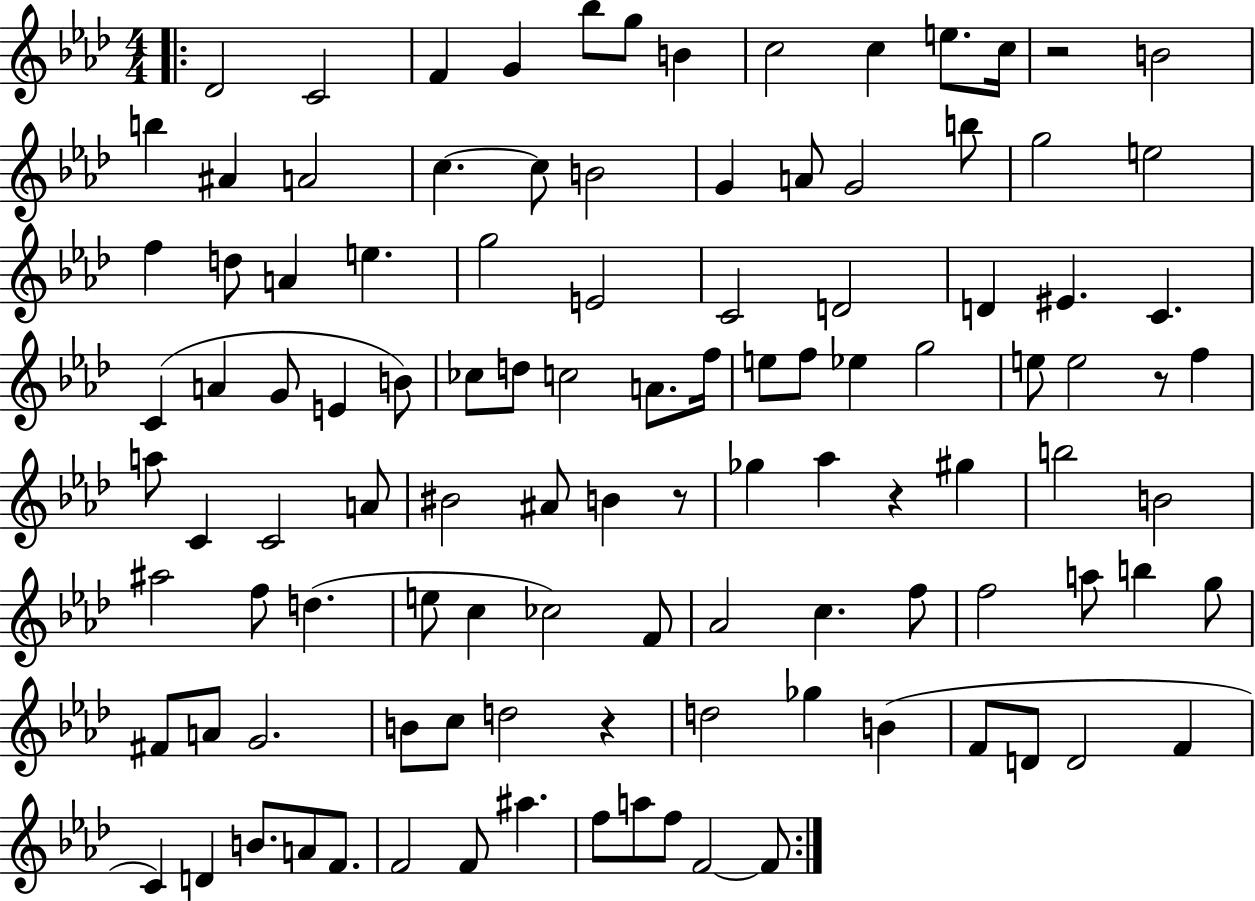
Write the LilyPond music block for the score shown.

{
  \clef treble
  \numericTimeSignature
  \time 4/4
  \key aes \major
  \repeat volta 2 { \bar ".|:" des'2 c'2 | f'4 g'4 bes''8 g''8 b'4 | c''2 c''4 e''8. c''16 | r2 b'2 | \break b''4 ais'4 a'2 | c''4.~ c''8 b'2 | g'4 a'8 g'2 b''8 | g''2 e''2 | \break f''4 d''8 a'4 e''4. | g''2 e'2 | c'2 d'2 | d'4 eis'4. c'4. | \break c'4( a'4 g'8 e'4 b'8) | ces''8 d''8 c''2 a'8. f''16 | e''8 f''8 ees''4 g''2 | e''8 e''2 r8 f''4 | \break a''8 c'4 c'2 a'8 | bis'2 ais'8 b'4 r8 | ges''4 aes''4 r4 gis''4 | b''2 b'2 | \break ais''2 f''8 d''4.( | e''8 c''4 ces''2) f'8 | aes'2 c''4. f''8 | f''2 a''8 b''4 g''8 | \break fis'8 a'8 g'2. | b'8 c''8 d''2 r4 | d''2 ges''4 b'4( | f'8 d'8 d'2 f'4 | \break c'4) d'4 b'8. a'8 f'8. | f'2 f'8 ais''4. | f''8 a''8 f''8 f'2~ f'8 | }
}